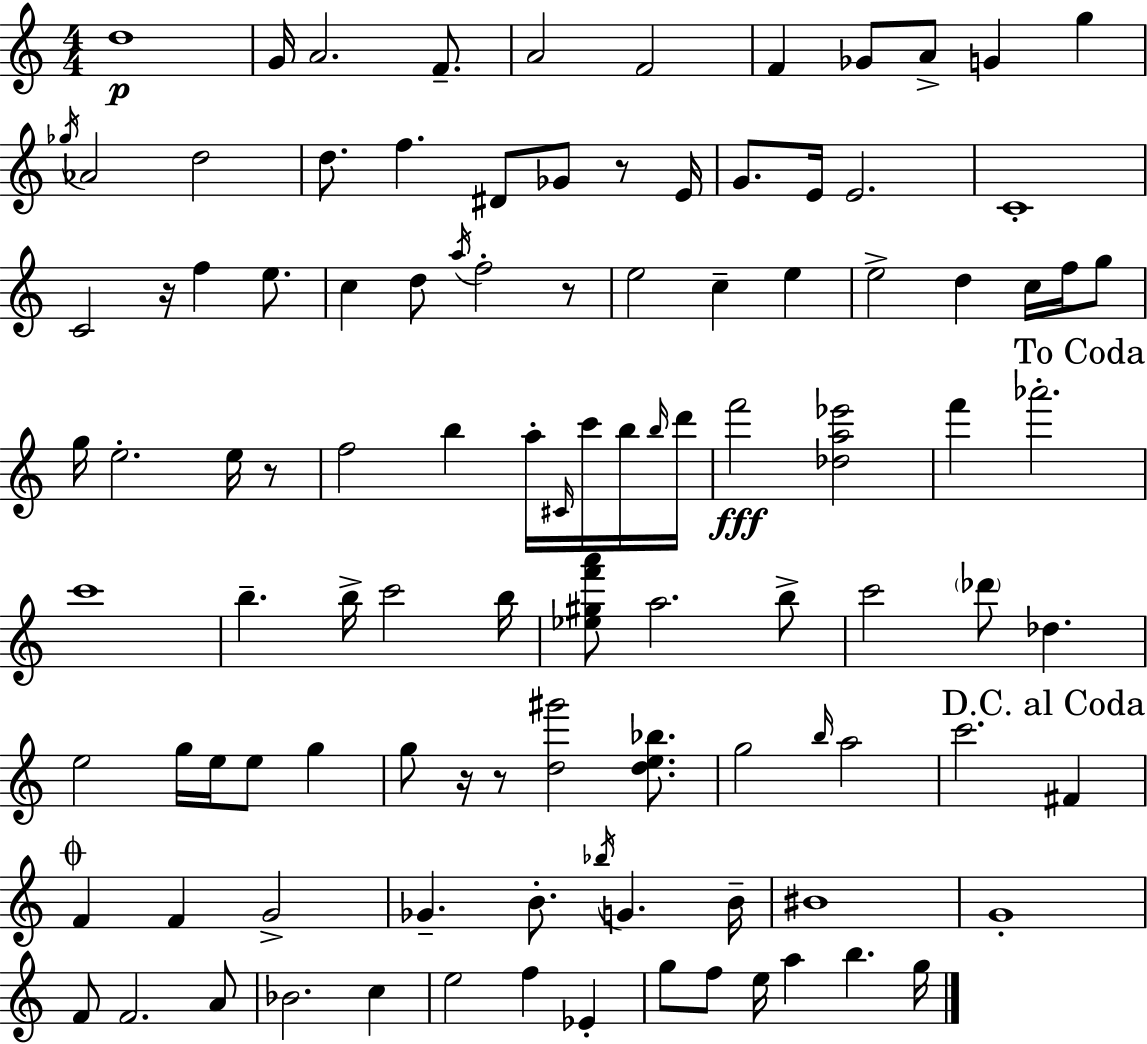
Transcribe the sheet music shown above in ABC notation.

X:1
T:
M:4/4
L:1/8
K:Am
!p!d8 | G/2 A6 !tenuto!F3/2 | A4 F4 | F2 _G !accent!A =G2 =g2 |
{/_g/2} _A4 d4 | d3/2 f3 ^D _G z E/2 | G3/2 E/2 E6 | .C8 |
C4 z/2 f2 e3/2 | c2 d {/a/2} .f4 z | e4 !tenuto!c2 e2 | !accent!e4 d2 c/2 f/2 g |
g/2 .e6 e/2 z | f4 b2 .a/2 {^C/2} =c'/2 b/2 {b/2} d'/2 | !fff!f'4 [_da_e']4 | f'2 ._a'6 "^To Coda"|
c'8 | !tenuto!b3 !accent!b/2 c'4 b/2 | [_e^gf'a'] a6 !accent!b | c'4 _d' _d3 |
e4 g/2 e/2 e g2 | g z/2 z [d^g']4 [de_b]3/2 | g4 {b/2} a4 | c'6 ^F2 "^D.C. al Coda"|
!coda!F2 F2 !accent!G4 | !tenuto!_G3 .B3/2 {/_b/2} =G3 !tenuto!=B/2 | ^B8 | .G8 |
F F6 A | _B6 c2 | e4 f2 ._E2 | g f e/2 a2 b3 g/2 |]